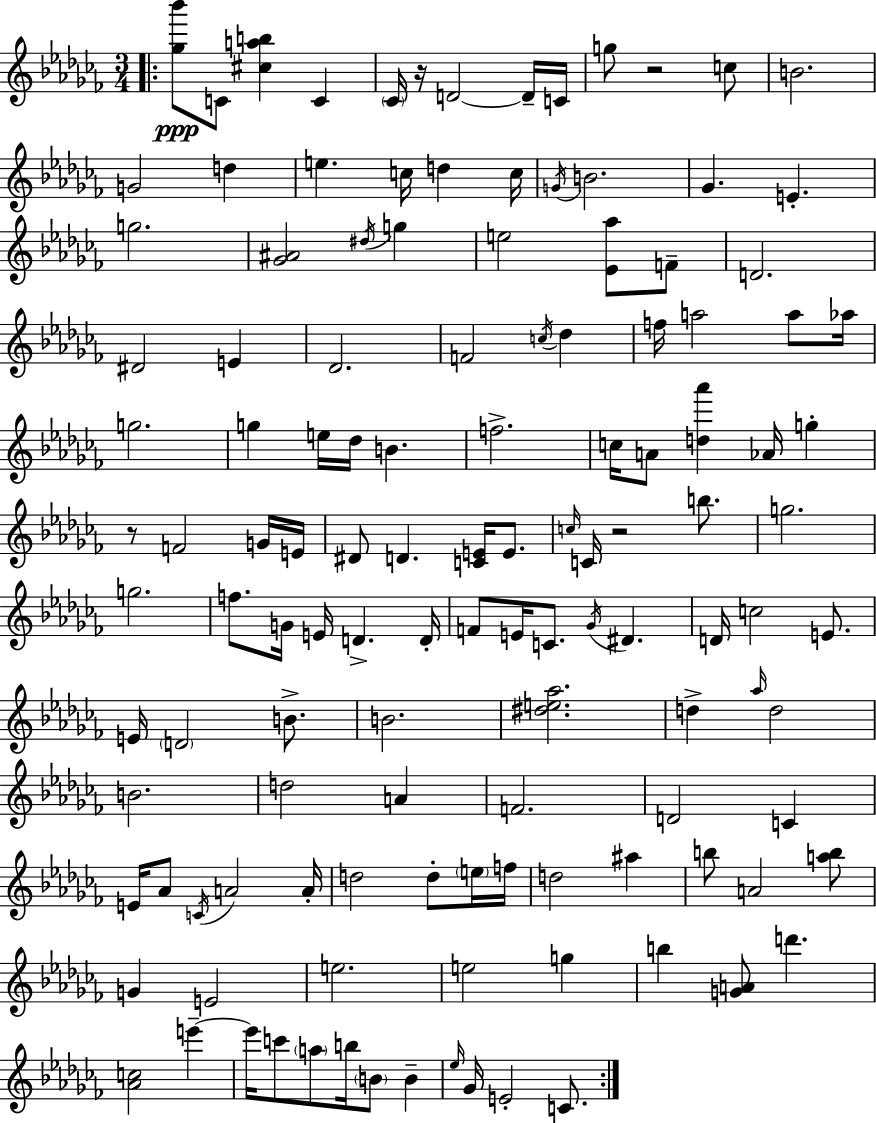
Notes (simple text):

[Gb5,Bb6]/e C4/e [C#5,A5,B5]/q C4/q Cb4/s R/s D4/h D4/s C4/s G5/e R/h C5/e B4/h. G4/h D5/q E5/q. C5/s D5/q C5/s {G4/s} B4/h. Gb4/q. E4/q. G5/h. [Gb4,A#4]/h {D#5/s} G5/q E5/h [Eb4,Ab5]/e F4/e D4/h. D#4/h E4/q Db4/h. F4/h {C5/s} Db5/q F5/s A5/h A5/e Ab5/s G5/h. G5/q E5/s Db5/s B4/q. F5/h. C5/s A4/e [D5,Ab6]/q Ab4/s G5/q R/e F4/h G4/s E4/s D#4/e D4/q. [C4,E4]/s E4/e. {C5/s} C4/s R/h B5/e. G5/h. G5/h. F5/e. G4/s E4/s D4/q. D4/s F4/e E4/s C4/e. {Gb4/s} D#4/q. D4/s C5/h E4/e. E4/s D4/h B4/e. B4/h. [D#5,E5,Ab5]/h. D5/q {Ab5/s} D5/h B4/h. D5/h A4/q F4/h. D4/h C4/q E4/s Ab4/e {C4/s} A4/h A4/s D5/h D5/e E5/s F5/s D5/h A#5/q B5/e A4/h [A5,B5]/e G4/q E4/h E5/h. E5/h G5/q B5/q [G4,A4]/e D6/q. [Ab4,C5]/h E6/q E6/s C6/e A5/e B5/s B4/e B4/q {Eb5/s} Gb4/s E4/h C4/e.